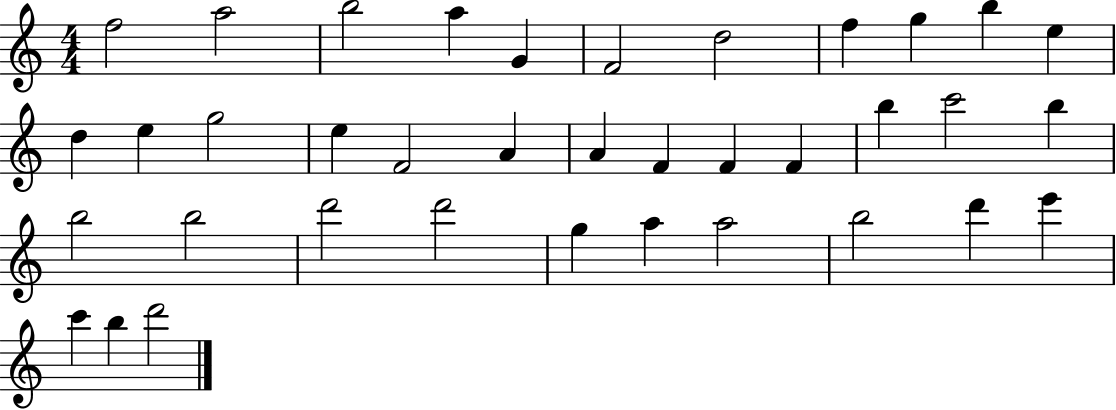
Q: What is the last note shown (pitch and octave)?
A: D6